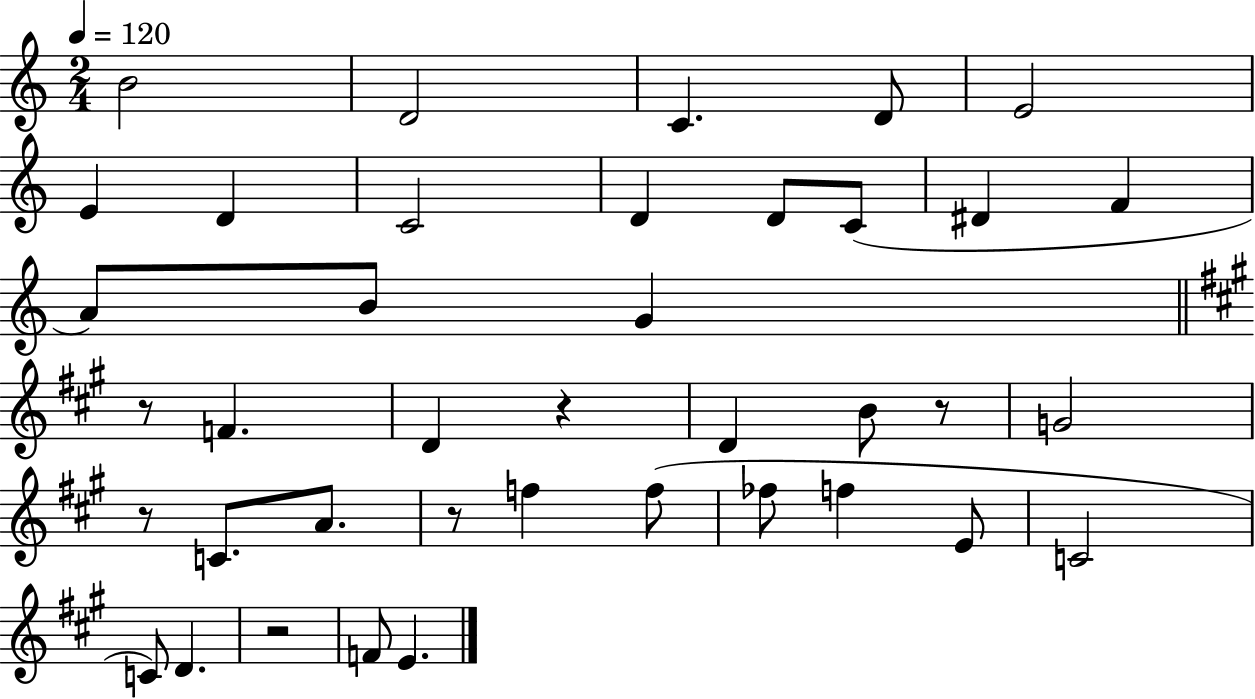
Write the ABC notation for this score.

X:1
T:
M:2/4
L:1/8
Q:1/4=120
K:C
B4 | D4 | C3 D | E4 |
E2 D2 | C4 | D2 D (C | ^D2 F2 |
A) B G2 ||
K:A
z =F3 | D2 z2 | D2 B z | =G4 |
z =C3/2 A3/2 | z =f2 (=f | _f =f2 E | =C4 |
=C) D3 | z4 | =F E3 |]